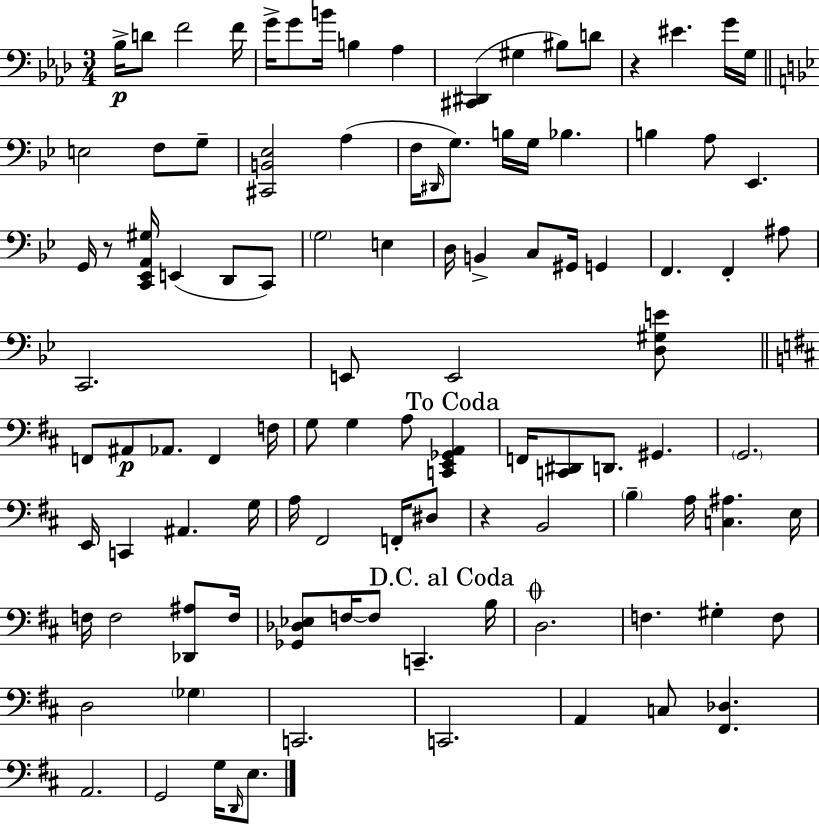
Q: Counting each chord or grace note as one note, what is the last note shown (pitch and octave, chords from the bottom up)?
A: E3